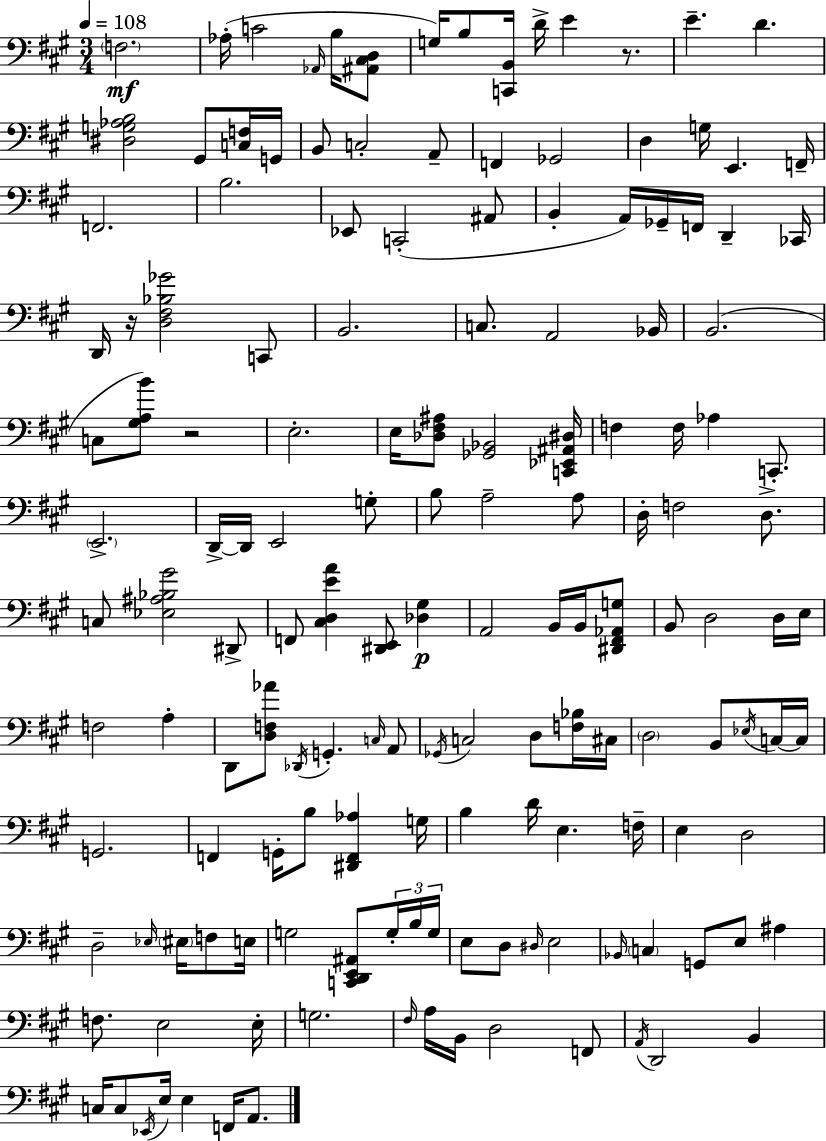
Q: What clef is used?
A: bass